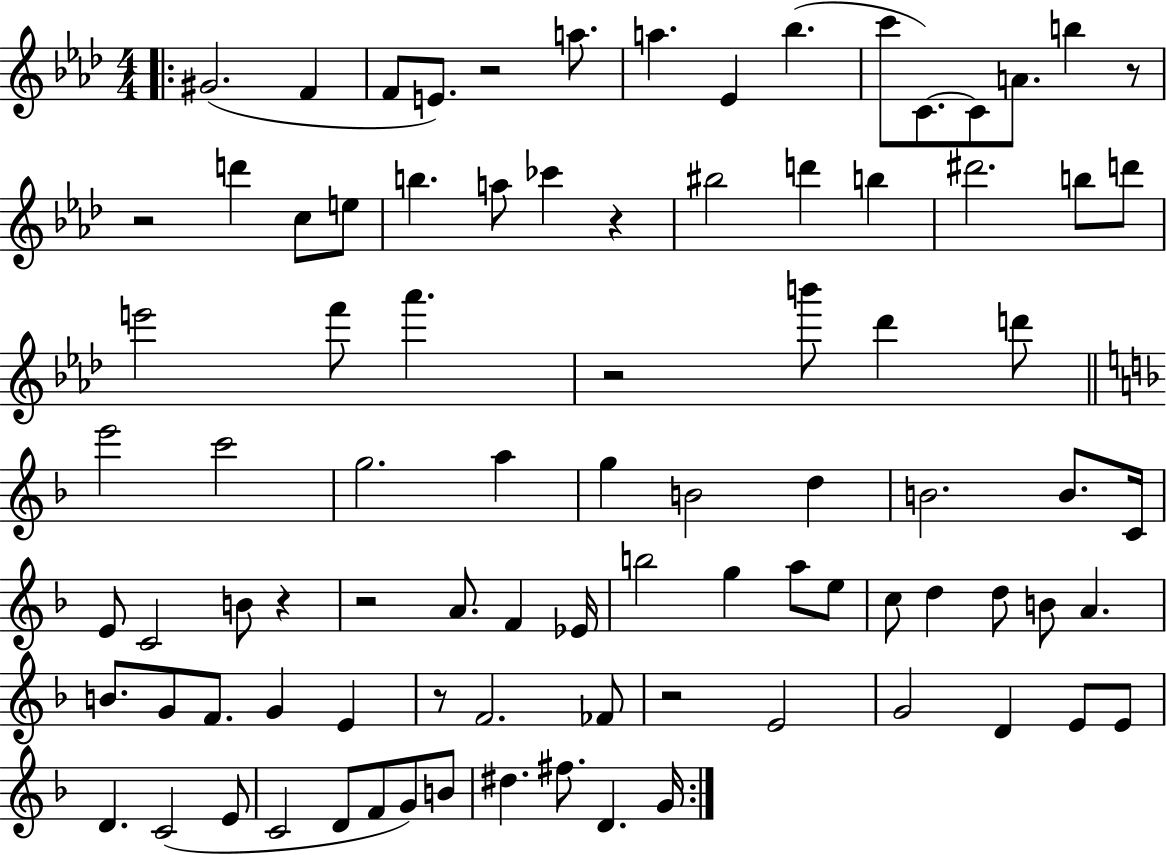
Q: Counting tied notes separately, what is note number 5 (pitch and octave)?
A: A5